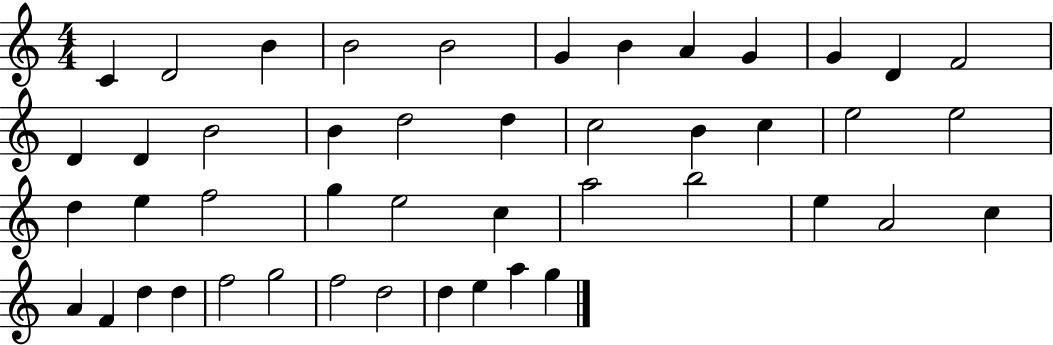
{
  \clef treble
  \numericTimeSignature
  \time 4/4
  \key c \major
  c'4 d'2 b'4 | b'2 b'2 | g'4 b'4 a'4 g'4 | g'4 d'4 f'2 | \break d'4 d'4 b'2 | b'4 d''2 d''4 | c''2 b'4 c''4 | e''2 e''2 | \break d''4 e''4 f''2 | g''4 e''2 c''4 | a''2 b''2 | e''4 a'2 c''4 | \break a'4 f'4 d''4 d''4 | f''2 g''2 | f''2 d''2 | d''4 e''4 a''4 g''4 | \break \bar "|."
}